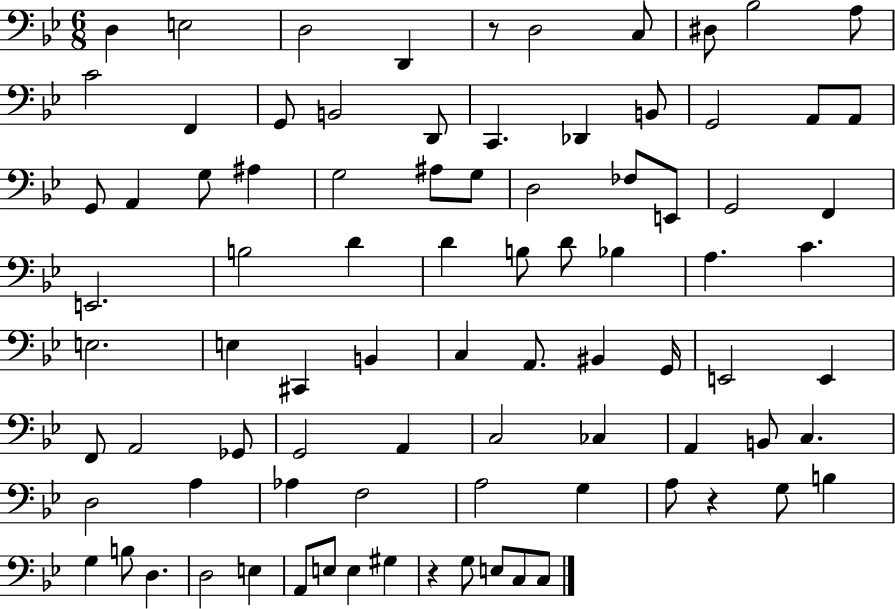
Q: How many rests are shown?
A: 3